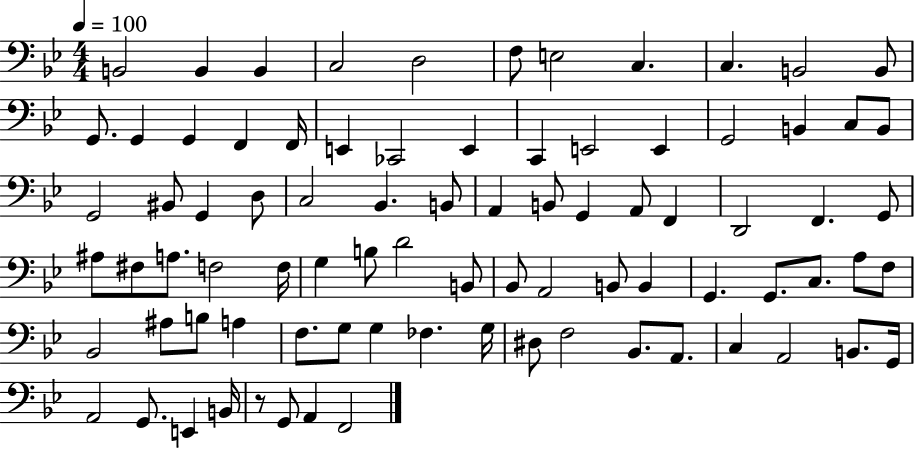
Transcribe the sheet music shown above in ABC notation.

X:1
T:
M:4/4
L:1/8
Q:1/4=100
K:Bb clef=bass
=B,,4 =B,,2 =B,,2 | C,4 D,4 | F, =E,4 C,3 | C,3 =B,,4 =B,, |
G,,3/2 G,,2 G,,2 F,,2 F,,/2 | =E,,2 _C,,4 =E,,2 | C,,2 =E,,4 =E,,2 | G,,4 =B,,2 C, =B,, |
G,,4 ^B,, G,,2 D, | C,4 B,,3 =B,, | A,,2 =B,, G,,2 A,, F,,2 | D,,4 F,,3 G,, |
^A, ^F, =A,3/2 =F,4 =F,/2 | G,2 =B, D4 =B,, | B,, A,,4 =B,, =B,,2 | G,,3 G,,3/2 C,3/2 A, F, |
B,,4 ^A, =B, =A,2 | F,3/2 G, G,2 _F,3 G,/2 | ^D, F,4 B,,3/2 A,,3/2 | C,2 A,,4 =B,,3/2 G,,/2 |
A,,4 G,,3/2 =E,,2 =B,,/2 | z G,, A,,2 F,,4 |]